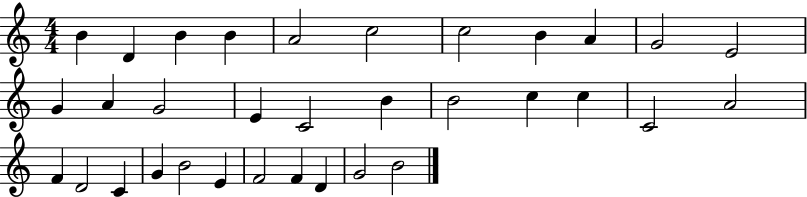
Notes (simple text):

B4/q D4/q B4/q B4/q A4/h C5/h C5/h B4/q A4/q G4/h E4/h G4/q A4/q G4/h E4/q C4/h B4/q B4/h C5/q C5/q C4/h A4/h F4/q D4/h C4/q G4/q B4/h E4/q F4/h F4/q D4/q G4/h B4/h